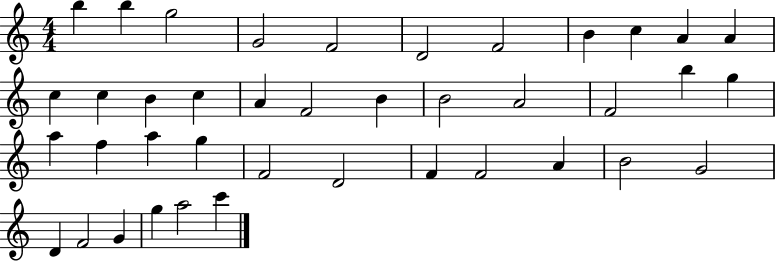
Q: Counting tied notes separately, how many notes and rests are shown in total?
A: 40